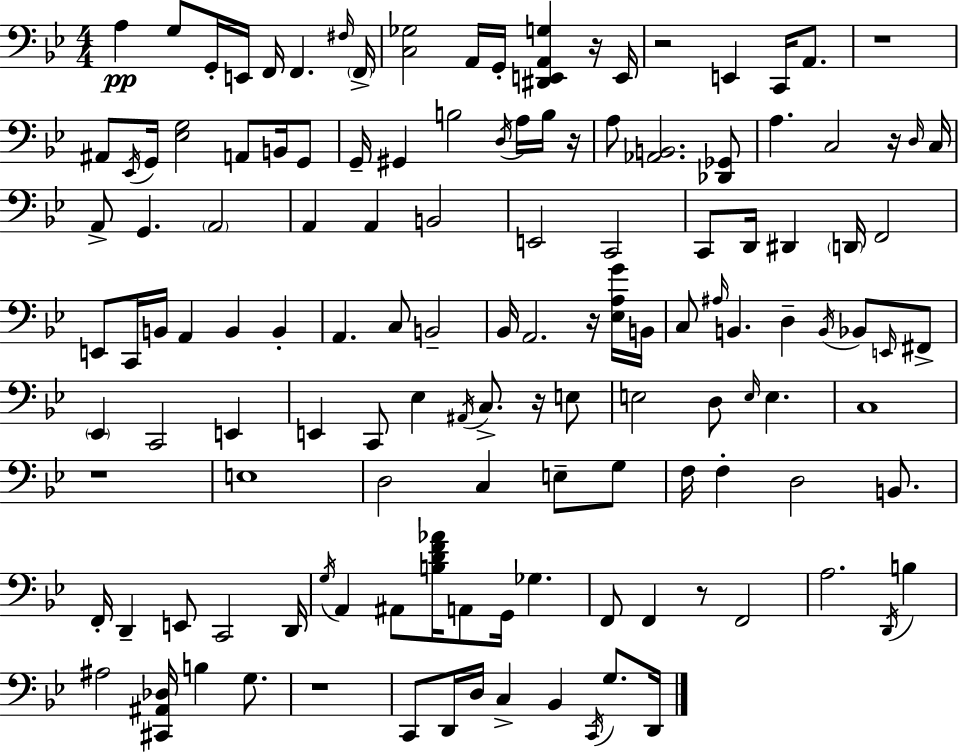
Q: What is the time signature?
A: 4/4